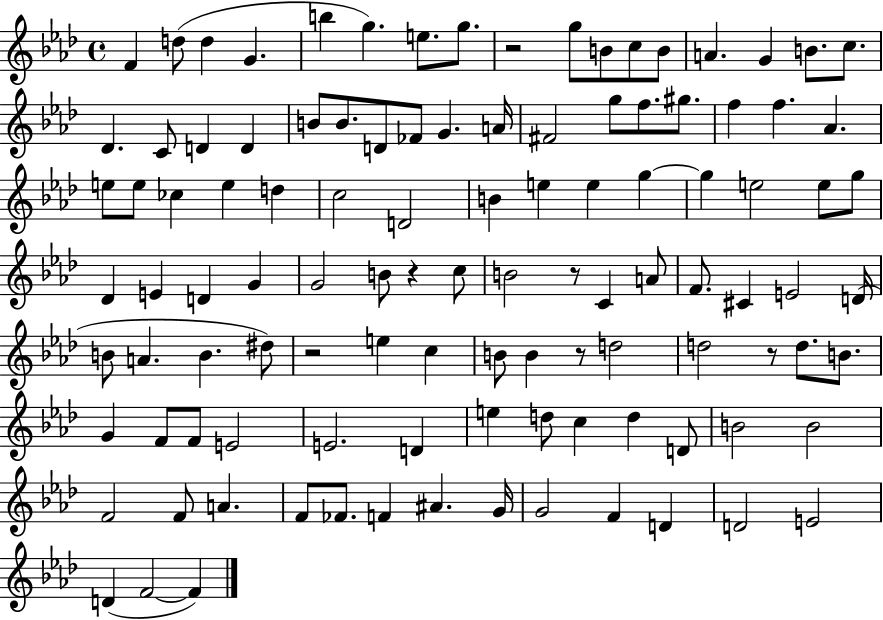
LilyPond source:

{
  \clef treble
  \time 4/4
  \defaultTimeSignature
  \key aes \major
  f'4 d''8( d''4 g'4. | b''4 g''4.) e''8. g''8. | r2 g''8 b'8 c''8 b'8 | a'4. g'4 b'8. c''8. | \break des'4. c'8 d'4 d'4 | b'8 b'8. d'8 fes'8 g'4. a'16 | fis'2 g''8 f''8. gis''8. | f''4 f''4. aes'4. | \break e''8 e''8 ces''4 e''4 d''4 | c''2 d'2 | b'4 e''4 e''4 g''4~ | g''4 e''2 e''8 g''8 | \break des'4 e'4 d'4 g'4 | g'2 b'8 r4 c''8 | b'2 r8 c'4 a'8 | f'8. cis'4 e'2 d'16( | \break b'8 a'4. b'4. dis''8) | r2 e''4 c''4 | b'8 b'4 r8 d''2 | d''2 r8 d''8. b'8. | \break g'4 f'8 f'8 e'2 | e'2. d'4 | e''4 d''8 c''4 d''4 d'8 | b'2 b'2 | \break f'2 f'8 a'4. | f'8 fes'8. f'4 ais'4. g'16 | g'2 f'4 d'4 | d'2 e'2 | \break d'4( f'2~ f'4) | \bar "|."
}